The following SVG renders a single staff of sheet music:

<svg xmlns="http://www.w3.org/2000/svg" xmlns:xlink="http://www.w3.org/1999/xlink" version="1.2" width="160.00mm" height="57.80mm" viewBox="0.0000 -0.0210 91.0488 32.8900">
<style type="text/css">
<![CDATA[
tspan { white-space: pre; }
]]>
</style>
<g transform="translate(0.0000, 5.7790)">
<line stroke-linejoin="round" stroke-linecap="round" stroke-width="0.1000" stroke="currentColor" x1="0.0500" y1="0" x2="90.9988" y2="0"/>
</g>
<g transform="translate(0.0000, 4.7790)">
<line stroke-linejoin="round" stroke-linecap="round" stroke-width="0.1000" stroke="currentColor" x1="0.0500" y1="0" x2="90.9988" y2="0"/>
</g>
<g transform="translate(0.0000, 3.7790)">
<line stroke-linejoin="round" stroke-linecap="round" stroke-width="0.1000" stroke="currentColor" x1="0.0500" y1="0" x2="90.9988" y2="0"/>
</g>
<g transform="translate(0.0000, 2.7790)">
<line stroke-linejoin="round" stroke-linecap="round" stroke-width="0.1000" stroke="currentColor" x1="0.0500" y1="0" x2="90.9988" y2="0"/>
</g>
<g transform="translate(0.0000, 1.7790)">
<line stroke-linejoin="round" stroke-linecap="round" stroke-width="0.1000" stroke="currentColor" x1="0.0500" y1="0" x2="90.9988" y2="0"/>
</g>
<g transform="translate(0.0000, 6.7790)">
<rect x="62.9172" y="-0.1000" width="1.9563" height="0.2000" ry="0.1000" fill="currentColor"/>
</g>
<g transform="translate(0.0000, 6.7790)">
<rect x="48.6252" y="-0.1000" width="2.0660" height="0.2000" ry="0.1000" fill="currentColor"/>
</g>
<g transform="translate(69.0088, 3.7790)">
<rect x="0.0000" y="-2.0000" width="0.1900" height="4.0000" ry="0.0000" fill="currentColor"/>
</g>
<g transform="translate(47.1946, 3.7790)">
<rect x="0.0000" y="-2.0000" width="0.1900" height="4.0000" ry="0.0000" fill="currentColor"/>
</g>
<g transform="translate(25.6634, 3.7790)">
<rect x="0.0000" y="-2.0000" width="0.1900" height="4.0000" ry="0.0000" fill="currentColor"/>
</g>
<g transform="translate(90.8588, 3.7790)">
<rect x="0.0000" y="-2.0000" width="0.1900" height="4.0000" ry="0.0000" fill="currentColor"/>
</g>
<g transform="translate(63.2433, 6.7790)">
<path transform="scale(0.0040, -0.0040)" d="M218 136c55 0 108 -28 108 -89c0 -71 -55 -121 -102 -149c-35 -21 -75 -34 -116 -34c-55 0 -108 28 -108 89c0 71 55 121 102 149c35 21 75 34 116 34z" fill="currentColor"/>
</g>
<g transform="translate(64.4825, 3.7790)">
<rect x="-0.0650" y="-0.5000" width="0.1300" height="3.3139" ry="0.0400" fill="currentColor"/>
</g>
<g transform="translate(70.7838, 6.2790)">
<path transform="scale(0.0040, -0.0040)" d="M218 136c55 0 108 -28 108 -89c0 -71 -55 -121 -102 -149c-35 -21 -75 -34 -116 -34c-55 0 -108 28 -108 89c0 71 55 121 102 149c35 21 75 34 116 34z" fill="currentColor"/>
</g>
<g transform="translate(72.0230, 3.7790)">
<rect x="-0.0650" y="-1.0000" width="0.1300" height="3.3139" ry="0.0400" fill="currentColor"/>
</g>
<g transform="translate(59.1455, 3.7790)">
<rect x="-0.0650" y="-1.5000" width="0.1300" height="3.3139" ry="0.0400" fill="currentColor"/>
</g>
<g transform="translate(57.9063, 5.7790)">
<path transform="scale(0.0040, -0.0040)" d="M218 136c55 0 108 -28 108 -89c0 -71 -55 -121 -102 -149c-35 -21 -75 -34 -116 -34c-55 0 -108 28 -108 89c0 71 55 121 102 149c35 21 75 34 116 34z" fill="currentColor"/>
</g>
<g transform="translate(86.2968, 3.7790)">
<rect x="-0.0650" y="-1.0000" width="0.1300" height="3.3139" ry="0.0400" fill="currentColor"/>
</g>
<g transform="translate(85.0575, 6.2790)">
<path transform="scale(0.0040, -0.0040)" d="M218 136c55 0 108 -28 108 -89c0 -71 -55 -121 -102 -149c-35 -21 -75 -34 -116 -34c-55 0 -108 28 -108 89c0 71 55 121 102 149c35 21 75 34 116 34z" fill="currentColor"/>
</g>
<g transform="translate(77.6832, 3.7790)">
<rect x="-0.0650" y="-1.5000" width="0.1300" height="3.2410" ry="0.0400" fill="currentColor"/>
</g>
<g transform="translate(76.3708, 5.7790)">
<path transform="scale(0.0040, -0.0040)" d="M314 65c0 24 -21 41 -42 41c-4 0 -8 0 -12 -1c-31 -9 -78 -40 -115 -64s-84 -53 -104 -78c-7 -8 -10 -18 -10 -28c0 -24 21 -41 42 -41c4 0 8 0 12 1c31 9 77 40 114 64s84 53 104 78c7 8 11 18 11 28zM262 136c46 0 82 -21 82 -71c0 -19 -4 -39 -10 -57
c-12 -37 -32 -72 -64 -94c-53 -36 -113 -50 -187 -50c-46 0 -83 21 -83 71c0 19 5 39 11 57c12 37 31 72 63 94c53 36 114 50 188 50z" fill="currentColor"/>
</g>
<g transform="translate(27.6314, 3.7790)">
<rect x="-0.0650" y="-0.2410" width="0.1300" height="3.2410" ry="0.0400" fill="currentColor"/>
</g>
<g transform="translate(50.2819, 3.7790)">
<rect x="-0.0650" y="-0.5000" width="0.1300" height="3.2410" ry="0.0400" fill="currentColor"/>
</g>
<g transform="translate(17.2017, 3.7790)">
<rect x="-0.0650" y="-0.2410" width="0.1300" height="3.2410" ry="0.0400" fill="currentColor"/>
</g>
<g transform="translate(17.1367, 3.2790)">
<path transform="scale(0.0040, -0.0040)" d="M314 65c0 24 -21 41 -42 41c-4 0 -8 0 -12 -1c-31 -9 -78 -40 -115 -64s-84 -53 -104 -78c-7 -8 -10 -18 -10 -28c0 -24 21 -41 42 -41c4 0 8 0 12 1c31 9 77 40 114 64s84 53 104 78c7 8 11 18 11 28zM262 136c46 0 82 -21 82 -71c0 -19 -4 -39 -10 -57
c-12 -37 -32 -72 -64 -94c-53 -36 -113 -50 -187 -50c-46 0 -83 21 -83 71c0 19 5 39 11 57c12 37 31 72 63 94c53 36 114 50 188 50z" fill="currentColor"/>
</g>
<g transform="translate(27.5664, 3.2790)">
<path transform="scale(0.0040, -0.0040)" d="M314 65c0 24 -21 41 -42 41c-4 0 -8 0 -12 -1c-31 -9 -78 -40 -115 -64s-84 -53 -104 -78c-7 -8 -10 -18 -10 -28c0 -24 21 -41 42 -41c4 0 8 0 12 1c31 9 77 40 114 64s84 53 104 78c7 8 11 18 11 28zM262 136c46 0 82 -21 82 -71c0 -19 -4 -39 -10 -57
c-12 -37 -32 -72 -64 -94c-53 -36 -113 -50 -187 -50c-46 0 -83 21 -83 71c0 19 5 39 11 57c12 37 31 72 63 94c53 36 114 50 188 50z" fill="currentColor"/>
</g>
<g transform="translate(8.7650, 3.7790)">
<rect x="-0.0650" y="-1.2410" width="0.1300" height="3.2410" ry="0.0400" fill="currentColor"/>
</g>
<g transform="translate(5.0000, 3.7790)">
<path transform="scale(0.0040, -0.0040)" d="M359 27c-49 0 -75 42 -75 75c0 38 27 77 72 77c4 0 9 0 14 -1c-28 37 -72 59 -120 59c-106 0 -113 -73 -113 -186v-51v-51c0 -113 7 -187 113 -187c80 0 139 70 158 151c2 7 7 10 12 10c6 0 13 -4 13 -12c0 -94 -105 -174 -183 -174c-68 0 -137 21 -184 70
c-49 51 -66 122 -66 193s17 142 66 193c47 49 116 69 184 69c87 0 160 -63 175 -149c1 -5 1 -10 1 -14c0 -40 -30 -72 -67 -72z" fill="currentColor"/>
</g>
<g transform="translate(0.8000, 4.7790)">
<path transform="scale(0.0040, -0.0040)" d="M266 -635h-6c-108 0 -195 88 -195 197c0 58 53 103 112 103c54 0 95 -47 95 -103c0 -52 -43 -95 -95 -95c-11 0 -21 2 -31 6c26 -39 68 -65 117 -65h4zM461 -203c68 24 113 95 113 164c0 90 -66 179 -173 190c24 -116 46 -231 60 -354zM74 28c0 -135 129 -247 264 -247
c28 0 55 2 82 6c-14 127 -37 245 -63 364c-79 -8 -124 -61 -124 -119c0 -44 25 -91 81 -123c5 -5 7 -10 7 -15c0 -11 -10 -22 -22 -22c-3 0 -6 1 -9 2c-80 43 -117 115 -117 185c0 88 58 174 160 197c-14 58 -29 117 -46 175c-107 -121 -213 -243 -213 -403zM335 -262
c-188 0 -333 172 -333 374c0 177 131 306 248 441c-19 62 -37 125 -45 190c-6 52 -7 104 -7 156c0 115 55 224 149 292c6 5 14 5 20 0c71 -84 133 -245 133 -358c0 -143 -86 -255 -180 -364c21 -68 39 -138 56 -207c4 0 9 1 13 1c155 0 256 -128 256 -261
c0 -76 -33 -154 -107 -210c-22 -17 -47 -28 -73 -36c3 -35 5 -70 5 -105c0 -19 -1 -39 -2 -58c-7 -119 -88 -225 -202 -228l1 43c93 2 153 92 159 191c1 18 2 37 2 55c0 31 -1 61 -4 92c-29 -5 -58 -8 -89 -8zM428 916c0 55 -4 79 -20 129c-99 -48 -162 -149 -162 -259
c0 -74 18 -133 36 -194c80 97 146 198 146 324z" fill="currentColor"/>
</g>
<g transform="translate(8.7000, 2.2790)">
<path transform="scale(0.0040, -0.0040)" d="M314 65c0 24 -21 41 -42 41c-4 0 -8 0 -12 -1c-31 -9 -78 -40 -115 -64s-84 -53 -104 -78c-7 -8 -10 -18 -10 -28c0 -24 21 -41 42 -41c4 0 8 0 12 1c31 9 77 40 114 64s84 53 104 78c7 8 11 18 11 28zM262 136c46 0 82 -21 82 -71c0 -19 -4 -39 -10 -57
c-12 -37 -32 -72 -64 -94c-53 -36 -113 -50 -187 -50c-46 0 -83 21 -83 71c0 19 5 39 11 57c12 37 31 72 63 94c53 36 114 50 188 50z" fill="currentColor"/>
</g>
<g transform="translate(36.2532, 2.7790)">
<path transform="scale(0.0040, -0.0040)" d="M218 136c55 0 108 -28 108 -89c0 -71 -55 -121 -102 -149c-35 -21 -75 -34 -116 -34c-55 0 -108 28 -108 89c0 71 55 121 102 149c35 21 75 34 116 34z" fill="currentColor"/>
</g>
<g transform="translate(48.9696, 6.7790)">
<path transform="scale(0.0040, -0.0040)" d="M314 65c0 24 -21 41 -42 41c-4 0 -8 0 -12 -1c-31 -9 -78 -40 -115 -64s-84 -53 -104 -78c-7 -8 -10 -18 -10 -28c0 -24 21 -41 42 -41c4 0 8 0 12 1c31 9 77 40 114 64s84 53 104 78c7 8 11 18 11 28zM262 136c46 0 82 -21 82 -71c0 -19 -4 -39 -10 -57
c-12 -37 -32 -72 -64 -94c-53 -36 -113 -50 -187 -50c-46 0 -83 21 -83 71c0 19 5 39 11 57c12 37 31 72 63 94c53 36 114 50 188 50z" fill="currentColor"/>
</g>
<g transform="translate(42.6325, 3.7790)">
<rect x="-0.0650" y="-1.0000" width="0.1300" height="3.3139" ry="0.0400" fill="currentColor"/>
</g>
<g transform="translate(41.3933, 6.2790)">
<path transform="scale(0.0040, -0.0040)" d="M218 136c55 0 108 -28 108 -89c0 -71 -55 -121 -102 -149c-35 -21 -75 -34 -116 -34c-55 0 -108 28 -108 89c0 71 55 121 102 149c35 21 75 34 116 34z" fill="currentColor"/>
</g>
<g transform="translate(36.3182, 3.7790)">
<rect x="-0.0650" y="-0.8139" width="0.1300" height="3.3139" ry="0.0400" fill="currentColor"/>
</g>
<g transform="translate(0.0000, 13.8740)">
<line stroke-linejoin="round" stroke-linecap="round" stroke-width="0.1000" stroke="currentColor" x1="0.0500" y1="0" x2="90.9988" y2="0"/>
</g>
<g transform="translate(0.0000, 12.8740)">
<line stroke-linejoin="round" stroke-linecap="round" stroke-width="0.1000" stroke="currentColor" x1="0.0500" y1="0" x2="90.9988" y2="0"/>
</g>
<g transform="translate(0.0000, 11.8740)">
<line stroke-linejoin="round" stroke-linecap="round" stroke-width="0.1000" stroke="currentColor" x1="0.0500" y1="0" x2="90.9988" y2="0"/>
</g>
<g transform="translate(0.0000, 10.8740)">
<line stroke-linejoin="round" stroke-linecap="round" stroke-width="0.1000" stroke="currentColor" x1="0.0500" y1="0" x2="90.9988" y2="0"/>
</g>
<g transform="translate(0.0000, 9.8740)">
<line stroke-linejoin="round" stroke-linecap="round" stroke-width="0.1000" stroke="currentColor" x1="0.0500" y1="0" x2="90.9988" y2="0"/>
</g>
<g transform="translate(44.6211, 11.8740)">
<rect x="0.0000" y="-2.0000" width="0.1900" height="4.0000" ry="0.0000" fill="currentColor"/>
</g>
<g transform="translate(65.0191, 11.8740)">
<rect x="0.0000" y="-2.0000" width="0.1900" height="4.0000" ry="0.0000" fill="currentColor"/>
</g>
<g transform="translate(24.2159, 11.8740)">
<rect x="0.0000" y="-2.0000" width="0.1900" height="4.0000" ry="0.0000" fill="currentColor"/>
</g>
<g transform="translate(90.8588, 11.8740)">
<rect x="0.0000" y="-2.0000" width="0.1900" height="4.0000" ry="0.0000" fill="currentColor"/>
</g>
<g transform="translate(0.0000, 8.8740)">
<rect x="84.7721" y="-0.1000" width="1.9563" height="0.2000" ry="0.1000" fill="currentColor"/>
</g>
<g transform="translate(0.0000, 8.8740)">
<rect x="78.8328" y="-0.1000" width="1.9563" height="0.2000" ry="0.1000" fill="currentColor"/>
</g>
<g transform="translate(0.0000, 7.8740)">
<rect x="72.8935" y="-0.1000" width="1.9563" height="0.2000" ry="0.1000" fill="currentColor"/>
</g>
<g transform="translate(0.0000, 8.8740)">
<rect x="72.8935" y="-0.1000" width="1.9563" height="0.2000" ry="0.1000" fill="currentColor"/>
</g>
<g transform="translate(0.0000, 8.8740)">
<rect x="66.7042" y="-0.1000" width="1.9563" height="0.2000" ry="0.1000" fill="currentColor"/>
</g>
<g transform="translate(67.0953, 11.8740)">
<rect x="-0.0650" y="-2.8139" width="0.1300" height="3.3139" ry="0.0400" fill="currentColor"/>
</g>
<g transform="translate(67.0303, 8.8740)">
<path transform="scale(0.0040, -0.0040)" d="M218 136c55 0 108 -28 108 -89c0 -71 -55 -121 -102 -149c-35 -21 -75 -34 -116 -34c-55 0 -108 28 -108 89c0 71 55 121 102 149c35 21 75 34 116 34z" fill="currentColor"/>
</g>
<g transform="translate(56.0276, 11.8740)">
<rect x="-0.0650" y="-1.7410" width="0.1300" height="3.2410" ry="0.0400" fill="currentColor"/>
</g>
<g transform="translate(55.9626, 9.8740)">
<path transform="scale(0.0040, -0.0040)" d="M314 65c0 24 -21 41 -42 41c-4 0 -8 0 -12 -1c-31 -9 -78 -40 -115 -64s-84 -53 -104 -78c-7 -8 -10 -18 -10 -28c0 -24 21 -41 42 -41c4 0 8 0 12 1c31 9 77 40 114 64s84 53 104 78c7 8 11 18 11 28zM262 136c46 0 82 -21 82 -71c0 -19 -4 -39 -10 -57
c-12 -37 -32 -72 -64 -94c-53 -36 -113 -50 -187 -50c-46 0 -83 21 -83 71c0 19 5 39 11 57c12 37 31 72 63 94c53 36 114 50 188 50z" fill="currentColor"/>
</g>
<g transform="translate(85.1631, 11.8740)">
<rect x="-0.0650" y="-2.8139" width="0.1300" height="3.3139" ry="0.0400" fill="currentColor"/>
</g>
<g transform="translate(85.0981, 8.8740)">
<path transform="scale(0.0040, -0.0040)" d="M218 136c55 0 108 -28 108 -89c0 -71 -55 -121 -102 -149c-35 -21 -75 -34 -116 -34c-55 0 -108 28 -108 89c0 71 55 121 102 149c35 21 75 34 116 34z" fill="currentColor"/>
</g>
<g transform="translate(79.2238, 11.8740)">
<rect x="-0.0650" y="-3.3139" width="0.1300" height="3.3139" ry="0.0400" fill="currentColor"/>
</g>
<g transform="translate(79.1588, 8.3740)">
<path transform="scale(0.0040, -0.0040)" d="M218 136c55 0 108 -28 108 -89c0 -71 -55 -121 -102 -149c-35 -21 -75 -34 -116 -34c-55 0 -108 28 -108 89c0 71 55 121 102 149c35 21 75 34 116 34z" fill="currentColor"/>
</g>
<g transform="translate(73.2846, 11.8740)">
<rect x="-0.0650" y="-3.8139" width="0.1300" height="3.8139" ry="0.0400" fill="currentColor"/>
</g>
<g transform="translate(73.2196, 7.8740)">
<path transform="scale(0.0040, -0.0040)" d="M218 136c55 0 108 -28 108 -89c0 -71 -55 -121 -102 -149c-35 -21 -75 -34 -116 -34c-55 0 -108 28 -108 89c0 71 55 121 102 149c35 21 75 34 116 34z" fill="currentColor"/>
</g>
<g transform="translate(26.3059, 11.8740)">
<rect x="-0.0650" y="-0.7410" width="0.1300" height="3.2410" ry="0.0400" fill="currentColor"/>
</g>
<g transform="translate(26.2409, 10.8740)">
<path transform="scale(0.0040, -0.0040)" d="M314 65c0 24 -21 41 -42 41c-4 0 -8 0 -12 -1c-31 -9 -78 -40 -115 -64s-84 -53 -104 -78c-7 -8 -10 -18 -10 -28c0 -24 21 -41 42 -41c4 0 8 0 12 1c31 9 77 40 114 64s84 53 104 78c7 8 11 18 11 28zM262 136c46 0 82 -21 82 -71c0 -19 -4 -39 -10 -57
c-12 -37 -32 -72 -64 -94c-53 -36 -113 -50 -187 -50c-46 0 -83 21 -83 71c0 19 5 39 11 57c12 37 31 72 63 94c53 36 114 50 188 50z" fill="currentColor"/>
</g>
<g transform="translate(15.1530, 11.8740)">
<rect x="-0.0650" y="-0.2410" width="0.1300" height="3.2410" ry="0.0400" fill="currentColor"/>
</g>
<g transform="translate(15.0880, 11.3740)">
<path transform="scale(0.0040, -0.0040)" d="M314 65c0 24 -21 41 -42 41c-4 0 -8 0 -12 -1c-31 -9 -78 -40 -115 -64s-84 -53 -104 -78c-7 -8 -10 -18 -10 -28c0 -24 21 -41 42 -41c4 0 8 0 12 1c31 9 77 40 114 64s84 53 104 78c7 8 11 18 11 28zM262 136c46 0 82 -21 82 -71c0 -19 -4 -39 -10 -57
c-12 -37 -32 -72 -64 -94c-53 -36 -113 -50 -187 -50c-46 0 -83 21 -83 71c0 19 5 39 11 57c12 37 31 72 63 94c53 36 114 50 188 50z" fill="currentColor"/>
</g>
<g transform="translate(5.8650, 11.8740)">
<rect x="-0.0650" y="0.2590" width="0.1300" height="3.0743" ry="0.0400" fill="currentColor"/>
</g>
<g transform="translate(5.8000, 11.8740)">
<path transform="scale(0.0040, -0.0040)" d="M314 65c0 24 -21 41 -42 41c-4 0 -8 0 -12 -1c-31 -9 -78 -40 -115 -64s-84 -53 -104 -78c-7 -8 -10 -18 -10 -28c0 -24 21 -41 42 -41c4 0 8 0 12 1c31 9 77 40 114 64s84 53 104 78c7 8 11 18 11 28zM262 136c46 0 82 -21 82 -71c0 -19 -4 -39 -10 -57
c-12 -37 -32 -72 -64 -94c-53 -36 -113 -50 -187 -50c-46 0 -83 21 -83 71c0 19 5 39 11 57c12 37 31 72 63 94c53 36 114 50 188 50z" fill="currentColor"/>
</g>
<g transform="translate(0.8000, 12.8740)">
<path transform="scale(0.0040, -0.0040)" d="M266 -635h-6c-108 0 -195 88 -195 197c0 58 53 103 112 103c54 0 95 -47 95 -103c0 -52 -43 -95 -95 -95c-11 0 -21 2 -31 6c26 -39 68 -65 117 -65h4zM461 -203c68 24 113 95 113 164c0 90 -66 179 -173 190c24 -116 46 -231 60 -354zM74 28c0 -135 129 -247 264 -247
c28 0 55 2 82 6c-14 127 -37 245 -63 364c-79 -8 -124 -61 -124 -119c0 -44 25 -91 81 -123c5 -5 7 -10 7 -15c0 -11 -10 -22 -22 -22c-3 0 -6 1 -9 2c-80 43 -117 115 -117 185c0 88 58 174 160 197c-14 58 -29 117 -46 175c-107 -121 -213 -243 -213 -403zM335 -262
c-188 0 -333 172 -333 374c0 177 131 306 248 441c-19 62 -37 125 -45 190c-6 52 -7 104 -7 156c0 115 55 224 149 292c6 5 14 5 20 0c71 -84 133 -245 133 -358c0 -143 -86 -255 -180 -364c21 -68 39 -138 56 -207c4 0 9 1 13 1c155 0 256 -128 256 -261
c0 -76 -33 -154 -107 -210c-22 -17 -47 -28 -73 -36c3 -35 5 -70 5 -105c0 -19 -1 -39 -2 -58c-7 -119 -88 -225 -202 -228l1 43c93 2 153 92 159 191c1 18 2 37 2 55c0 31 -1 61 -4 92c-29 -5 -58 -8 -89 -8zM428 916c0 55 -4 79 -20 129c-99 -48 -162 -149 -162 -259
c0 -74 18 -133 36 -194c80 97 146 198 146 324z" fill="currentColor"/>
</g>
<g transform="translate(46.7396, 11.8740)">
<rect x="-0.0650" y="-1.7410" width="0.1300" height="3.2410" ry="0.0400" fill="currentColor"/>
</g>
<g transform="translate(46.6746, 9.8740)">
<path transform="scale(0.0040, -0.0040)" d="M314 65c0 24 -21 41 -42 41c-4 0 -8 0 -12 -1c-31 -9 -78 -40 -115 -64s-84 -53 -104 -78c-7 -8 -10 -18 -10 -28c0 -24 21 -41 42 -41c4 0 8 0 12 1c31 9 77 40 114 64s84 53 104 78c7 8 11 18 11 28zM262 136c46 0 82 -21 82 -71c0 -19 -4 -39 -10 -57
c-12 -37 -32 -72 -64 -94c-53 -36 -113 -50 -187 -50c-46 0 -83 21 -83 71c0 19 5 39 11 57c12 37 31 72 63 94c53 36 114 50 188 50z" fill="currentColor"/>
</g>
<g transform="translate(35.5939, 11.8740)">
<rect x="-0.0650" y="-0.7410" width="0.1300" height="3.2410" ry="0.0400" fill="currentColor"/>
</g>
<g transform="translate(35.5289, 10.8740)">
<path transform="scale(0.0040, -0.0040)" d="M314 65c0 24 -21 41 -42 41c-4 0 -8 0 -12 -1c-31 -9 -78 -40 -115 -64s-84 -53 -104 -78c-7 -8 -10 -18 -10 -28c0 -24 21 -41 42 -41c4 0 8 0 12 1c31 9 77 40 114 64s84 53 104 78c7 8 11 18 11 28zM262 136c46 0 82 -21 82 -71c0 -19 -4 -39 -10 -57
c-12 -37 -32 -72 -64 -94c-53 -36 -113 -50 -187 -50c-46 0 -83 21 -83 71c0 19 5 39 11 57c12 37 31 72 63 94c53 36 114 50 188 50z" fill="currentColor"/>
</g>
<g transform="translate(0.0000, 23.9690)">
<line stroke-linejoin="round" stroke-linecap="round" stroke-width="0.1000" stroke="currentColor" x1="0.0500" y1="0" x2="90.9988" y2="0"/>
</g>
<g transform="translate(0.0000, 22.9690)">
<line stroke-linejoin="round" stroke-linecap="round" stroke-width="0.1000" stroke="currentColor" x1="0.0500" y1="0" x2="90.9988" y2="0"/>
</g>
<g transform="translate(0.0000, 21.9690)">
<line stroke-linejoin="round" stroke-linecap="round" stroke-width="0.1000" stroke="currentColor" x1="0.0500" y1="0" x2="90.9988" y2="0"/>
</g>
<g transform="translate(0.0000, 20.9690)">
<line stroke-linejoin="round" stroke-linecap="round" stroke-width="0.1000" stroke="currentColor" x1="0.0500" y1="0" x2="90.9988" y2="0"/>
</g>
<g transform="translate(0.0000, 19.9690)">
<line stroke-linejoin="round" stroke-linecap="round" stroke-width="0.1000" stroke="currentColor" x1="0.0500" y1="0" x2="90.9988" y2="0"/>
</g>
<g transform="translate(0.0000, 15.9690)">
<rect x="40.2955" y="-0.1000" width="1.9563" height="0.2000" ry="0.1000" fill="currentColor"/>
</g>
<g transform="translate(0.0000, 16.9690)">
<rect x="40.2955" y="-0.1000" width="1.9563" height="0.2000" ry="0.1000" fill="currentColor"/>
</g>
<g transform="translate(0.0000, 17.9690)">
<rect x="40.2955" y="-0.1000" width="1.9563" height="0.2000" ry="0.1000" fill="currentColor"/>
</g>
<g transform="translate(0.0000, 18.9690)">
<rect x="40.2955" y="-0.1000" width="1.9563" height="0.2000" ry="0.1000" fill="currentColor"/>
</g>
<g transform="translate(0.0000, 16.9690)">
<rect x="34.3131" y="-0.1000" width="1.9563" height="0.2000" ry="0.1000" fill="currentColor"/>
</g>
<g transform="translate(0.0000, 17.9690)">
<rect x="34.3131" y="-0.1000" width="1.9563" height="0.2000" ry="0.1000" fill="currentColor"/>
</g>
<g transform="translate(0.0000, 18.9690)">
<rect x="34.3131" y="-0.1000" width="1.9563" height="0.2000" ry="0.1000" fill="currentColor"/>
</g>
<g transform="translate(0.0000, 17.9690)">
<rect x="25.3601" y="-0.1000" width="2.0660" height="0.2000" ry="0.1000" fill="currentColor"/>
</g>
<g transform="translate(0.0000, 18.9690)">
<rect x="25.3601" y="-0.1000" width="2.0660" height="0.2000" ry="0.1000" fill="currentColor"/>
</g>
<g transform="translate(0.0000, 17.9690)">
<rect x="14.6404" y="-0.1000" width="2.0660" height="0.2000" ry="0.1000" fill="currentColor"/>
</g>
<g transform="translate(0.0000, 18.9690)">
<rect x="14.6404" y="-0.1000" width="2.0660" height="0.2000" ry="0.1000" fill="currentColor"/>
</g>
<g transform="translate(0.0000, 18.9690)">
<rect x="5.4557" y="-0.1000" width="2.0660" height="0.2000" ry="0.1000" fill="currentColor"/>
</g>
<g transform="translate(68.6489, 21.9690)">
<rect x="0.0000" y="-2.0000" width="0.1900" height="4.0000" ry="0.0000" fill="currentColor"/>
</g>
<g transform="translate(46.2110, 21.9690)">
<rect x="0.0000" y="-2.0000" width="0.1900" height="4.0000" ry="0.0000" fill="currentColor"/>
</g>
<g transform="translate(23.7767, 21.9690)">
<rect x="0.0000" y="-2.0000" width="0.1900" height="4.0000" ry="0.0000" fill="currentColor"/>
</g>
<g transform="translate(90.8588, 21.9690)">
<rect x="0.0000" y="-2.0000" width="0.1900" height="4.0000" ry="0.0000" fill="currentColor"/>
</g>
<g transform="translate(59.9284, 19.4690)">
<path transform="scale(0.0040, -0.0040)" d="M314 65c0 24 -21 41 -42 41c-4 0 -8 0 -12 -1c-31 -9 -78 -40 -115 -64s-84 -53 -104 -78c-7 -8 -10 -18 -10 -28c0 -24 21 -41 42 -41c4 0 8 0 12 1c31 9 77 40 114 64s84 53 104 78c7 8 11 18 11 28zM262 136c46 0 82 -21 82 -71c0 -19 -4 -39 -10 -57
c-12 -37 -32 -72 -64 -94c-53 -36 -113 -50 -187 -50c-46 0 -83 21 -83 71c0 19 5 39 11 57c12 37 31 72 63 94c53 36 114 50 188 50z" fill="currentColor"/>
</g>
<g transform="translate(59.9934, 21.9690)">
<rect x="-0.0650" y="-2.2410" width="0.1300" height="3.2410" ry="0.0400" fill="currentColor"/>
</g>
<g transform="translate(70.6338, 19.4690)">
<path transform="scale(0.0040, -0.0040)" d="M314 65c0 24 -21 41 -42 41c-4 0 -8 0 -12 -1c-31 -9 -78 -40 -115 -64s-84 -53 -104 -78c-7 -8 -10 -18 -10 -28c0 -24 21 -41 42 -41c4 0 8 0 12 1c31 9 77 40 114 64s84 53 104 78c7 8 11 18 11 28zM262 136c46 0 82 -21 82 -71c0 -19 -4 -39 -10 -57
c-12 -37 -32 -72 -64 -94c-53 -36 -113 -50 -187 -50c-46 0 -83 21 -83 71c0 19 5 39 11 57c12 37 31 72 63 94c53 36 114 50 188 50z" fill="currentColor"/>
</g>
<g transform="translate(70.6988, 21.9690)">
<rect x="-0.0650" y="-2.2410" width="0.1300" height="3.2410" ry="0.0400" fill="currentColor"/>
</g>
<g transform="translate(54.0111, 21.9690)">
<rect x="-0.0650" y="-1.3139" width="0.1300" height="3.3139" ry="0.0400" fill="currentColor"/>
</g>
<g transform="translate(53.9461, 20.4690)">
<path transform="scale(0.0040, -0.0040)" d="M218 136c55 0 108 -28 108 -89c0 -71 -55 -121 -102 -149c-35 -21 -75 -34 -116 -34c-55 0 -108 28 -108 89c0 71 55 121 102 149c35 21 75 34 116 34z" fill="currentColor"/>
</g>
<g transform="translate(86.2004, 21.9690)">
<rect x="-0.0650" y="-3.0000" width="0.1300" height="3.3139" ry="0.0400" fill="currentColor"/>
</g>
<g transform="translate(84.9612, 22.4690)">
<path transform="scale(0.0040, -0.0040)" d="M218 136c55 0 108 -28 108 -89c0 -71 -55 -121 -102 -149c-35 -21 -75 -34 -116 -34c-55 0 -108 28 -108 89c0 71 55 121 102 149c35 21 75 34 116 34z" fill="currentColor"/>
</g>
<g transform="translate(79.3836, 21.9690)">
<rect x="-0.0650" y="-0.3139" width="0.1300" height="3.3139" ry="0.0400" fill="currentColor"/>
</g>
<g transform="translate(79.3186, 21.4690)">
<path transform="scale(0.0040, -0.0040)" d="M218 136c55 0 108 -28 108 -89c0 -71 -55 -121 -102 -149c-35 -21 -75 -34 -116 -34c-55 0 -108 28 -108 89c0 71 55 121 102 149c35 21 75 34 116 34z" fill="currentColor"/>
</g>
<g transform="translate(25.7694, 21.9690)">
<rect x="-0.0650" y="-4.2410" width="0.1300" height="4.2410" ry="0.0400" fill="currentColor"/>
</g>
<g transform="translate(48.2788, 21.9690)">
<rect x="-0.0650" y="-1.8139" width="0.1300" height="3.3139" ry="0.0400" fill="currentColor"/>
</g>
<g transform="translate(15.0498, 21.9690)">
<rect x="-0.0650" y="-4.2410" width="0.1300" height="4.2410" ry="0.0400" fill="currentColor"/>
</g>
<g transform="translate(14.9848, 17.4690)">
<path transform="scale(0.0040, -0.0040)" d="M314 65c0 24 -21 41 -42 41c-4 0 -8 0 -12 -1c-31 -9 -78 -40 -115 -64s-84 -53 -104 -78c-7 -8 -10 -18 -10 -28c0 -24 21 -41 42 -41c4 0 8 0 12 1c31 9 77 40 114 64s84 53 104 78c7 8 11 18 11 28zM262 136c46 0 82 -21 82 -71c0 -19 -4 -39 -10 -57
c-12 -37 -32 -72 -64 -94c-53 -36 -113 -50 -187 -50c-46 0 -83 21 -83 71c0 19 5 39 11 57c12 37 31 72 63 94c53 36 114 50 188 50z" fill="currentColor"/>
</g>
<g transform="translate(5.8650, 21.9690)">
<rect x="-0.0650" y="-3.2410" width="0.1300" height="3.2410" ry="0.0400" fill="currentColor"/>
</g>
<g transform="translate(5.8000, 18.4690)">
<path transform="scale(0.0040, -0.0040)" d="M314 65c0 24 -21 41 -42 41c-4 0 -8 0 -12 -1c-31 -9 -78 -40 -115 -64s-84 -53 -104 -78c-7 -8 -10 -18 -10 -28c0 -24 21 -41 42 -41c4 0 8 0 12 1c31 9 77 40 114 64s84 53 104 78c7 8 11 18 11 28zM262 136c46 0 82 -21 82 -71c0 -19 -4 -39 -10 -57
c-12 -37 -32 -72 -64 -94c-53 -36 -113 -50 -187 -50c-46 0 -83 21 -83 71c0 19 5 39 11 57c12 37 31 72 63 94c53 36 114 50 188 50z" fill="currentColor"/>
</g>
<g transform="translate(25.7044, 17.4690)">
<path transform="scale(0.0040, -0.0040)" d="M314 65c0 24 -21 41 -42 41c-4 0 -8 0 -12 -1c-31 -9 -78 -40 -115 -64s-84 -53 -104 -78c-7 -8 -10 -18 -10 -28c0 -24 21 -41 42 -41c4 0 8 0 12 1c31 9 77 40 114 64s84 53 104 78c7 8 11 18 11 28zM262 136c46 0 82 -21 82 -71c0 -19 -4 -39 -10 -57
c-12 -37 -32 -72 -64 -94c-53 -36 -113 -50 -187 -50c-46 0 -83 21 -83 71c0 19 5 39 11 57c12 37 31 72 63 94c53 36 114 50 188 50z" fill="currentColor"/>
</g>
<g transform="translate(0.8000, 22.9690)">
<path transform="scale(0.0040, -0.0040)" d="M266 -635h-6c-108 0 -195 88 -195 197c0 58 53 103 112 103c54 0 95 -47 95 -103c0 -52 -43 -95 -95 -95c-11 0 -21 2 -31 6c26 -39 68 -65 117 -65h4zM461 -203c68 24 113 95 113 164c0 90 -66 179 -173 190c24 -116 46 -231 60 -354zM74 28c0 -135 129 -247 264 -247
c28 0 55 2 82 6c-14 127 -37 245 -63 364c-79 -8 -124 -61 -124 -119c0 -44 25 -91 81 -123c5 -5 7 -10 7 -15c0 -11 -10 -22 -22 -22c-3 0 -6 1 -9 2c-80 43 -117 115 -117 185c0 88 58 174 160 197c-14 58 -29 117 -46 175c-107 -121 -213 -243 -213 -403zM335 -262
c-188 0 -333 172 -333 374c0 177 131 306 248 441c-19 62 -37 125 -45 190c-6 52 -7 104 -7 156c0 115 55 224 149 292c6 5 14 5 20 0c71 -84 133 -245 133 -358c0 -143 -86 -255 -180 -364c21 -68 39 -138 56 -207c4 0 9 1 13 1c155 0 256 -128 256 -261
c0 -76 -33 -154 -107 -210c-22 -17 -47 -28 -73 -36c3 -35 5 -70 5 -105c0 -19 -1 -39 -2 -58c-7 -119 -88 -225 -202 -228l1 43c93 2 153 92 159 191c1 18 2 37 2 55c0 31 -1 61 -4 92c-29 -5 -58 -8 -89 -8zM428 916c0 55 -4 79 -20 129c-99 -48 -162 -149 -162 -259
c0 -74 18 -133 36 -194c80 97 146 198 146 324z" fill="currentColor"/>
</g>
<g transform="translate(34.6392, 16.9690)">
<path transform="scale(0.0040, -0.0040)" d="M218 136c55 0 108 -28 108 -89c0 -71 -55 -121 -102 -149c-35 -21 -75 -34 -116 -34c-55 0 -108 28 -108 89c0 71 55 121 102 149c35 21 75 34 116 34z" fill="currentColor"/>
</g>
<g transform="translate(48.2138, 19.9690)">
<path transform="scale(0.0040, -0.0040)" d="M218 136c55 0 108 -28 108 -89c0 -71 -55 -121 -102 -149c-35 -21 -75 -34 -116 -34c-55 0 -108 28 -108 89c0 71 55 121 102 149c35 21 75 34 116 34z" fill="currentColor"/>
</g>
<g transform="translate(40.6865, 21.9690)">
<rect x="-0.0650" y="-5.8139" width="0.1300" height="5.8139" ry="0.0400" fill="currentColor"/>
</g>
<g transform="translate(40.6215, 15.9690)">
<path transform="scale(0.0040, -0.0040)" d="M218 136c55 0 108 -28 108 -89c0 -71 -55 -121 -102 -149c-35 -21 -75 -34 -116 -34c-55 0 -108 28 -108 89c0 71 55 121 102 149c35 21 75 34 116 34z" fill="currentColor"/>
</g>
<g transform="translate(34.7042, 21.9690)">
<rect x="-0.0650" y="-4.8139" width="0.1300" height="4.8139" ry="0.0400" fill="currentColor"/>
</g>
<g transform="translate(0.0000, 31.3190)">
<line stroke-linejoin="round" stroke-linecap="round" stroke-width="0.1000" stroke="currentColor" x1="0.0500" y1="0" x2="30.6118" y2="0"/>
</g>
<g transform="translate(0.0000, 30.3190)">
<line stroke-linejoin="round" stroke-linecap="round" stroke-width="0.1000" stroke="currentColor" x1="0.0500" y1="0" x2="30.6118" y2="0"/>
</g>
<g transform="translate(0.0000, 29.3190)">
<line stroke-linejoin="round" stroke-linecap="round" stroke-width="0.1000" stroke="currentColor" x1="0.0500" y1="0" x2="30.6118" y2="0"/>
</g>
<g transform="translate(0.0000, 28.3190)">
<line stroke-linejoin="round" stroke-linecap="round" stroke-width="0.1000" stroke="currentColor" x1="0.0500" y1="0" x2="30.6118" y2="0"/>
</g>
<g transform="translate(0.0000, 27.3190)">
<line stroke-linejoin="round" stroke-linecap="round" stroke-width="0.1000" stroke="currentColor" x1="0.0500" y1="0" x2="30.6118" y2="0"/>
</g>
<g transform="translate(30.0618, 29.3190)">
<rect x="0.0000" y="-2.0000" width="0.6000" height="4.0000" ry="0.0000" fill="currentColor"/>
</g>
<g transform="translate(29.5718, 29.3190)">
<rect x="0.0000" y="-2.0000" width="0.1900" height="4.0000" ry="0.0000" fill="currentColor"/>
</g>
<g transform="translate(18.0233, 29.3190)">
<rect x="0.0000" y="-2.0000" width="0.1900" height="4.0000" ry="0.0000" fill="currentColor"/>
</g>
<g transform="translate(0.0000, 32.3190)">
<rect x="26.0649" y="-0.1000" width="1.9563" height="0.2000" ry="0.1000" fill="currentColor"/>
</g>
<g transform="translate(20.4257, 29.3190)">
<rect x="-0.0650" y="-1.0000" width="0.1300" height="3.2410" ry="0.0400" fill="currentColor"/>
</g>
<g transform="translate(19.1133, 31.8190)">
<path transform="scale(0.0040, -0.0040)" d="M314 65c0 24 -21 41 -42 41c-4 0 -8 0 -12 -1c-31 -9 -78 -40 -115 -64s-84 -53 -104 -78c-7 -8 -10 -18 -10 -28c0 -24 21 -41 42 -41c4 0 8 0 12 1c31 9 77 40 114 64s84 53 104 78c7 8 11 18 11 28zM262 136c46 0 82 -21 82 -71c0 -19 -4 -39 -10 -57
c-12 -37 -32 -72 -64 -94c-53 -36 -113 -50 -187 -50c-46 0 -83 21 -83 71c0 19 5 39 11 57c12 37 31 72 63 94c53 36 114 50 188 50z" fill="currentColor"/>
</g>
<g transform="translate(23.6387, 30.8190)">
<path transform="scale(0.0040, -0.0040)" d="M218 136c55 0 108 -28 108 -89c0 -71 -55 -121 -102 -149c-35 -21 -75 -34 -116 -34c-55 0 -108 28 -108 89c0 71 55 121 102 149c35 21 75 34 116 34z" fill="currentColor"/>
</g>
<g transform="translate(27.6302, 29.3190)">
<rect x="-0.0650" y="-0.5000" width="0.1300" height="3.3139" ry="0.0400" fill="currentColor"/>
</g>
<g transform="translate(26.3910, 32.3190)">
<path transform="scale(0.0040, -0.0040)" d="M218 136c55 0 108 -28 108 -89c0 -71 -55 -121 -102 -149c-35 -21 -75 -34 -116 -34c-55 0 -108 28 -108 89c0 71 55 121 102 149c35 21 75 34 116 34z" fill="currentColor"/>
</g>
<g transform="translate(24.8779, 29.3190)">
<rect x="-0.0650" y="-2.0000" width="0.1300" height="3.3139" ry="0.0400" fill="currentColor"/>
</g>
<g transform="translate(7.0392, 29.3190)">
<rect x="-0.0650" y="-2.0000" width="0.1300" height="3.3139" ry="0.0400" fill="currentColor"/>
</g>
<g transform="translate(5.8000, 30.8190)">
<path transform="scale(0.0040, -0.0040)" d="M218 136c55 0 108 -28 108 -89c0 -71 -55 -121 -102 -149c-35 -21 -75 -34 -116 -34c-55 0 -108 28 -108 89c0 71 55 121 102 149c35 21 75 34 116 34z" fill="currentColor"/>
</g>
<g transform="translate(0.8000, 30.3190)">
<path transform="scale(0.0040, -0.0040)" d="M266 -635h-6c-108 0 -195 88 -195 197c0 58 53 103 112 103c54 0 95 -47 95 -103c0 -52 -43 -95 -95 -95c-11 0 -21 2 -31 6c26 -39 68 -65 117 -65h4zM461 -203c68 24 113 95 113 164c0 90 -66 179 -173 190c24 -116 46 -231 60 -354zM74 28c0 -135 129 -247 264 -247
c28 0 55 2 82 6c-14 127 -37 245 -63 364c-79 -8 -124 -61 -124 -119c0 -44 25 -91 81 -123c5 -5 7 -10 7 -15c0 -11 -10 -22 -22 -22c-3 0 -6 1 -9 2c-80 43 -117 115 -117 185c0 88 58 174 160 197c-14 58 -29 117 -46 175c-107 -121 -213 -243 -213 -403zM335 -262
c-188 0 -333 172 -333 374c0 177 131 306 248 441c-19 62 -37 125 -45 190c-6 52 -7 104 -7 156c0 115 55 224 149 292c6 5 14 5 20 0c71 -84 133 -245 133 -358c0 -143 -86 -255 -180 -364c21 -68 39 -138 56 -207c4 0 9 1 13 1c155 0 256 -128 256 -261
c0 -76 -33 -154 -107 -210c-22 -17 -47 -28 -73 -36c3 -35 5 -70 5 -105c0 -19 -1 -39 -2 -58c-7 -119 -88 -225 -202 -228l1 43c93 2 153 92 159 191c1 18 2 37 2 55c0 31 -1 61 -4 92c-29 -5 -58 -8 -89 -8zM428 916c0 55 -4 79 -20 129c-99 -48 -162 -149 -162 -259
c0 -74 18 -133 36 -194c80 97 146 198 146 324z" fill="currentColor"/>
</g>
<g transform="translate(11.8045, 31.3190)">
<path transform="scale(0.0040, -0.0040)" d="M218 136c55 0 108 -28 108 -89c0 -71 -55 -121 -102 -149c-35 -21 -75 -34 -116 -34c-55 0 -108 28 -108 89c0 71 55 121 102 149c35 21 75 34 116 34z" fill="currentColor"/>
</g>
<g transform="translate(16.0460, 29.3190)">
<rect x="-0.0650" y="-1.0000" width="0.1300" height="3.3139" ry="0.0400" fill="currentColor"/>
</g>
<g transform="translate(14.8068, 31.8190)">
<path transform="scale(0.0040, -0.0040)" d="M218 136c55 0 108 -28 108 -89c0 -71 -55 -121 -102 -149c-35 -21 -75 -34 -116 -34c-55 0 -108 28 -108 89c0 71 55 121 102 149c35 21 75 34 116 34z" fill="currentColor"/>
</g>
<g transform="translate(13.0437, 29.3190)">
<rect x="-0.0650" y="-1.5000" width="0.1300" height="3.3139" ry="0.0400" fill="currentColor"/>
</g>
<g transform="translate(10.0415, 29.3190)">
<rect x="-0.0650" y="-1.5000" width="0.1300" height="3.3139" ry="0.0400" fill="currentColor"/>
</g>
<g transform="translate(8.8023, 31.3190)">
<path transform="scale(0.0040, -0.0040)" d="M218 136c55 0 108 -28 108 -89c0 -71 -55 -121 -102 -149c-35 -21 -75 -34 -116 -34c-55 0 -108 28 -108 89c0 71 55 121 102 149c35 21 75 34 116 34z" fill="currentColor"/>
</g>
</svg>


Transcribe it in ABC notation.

X:1
T:
M:C
L:1/8
K:C
e4 c4 | c4 d2 D2 | C4 E2 C2 | D2 E4 D2 |
B4 c4 | d4 d4 | f4 f4 | a2 c'2 b2 a2 |
b4 d'4 | d'4 e'2 g'2 | f2 e2 g4 | g4 c2 A2 |
F2 E2 E2 D2 | D4 F2 C2 |]